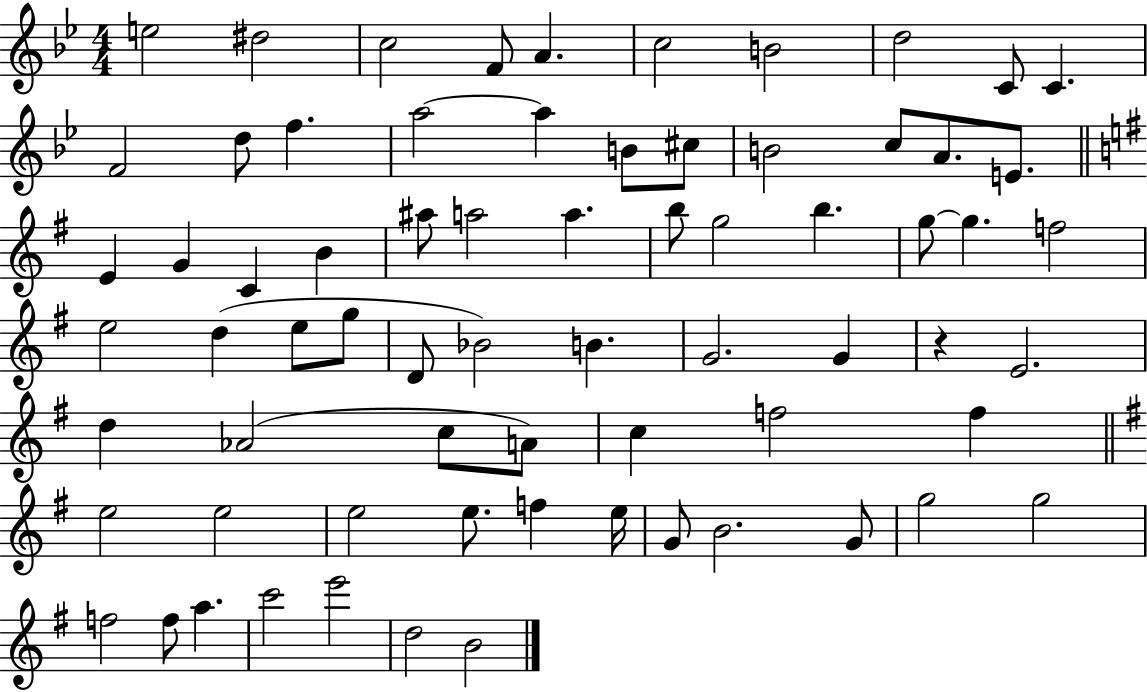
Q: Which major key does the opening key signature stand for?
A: Bb major